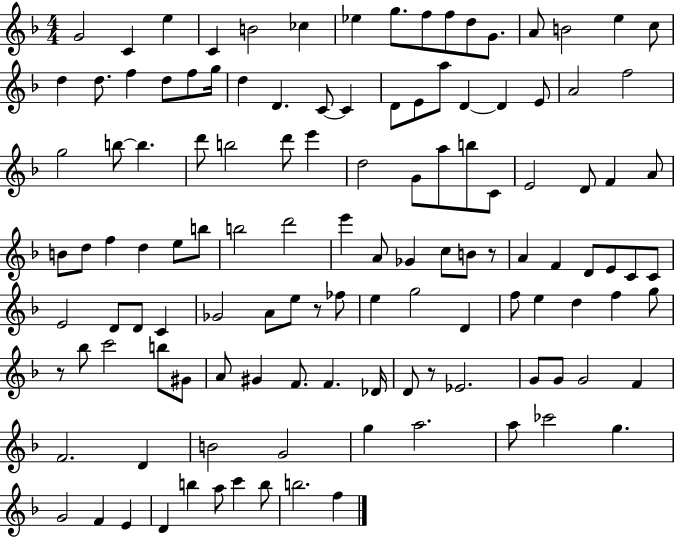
G4/h C4/q E5/q C4/q B4/h Cb5/q Eb5/q G5/e. F5/e F5/e D5/e G4/e. A4/e B4/h E5/q C5/e D5/q D5/e. F5/q D5/e F5/e G5/s D5/q D4/q. C4/e C4/q D4/e E4/e A5/e D4/q D4/q E4/e A4/h F5/h G5/h B5/e B5/q. D6/e B5/h D6/e E6/q D5/h G4/e A5/e B5/e C4/e E4/h D4/e F4/q A4/e B4/e D5/e F5/q D5/q E5/e B5/e B5/h D6/h E6/q A4/e Gb4/q C5/e B4/e R/e A4/q F4/q D4/e E4/e C4/e C4/e E4/h D4/e D4/e C4/q Gb4/h A4/e E5/e R/e Fb5/e E5/q G5/h D4/q F5/e E5/q D5/q F5/q G5/e R/e Bb5/e C6/h B5/e G#4/e A4/e G#4/q F4/e. F4/q. Db4/s D4/e R/e Eb4/h. G4/e G4/e G4/h F4/q F4/h. D4/q B4/h G4/h G5/q A5/h. A5/e Cb6/h G5/q. G4/h F4/q E4/q D4/q B5/q A5/e C6/q B5/e B5/h. F5/q